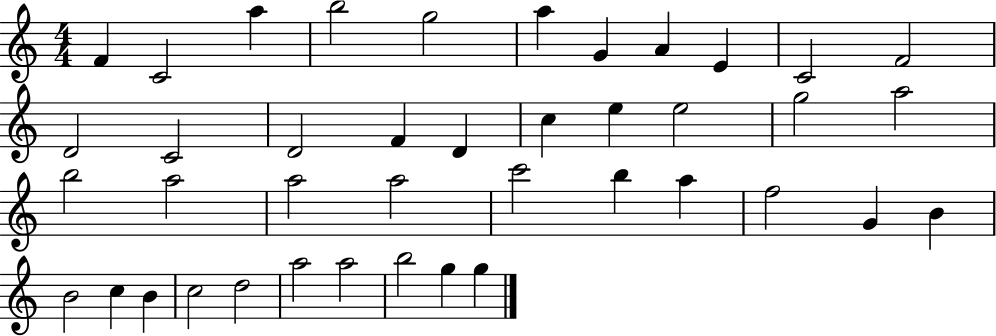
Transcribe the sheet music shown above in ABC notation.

X:1
T:
M:4/4
L:1/8
K:C
F2 C4 a2 | b4 g4 | a2 G2 A2 E2 | C4 F4 |
D4 C4 | D4 F2 D2 | c2 e2 e4 | g4 a4 |
b4 a4 | a4 a4 | c'4 b2 a2 | f4 G2 B2 |
B4 c2 B2 | c4 d4 | a4 a4 | b4 g2 g2 |]